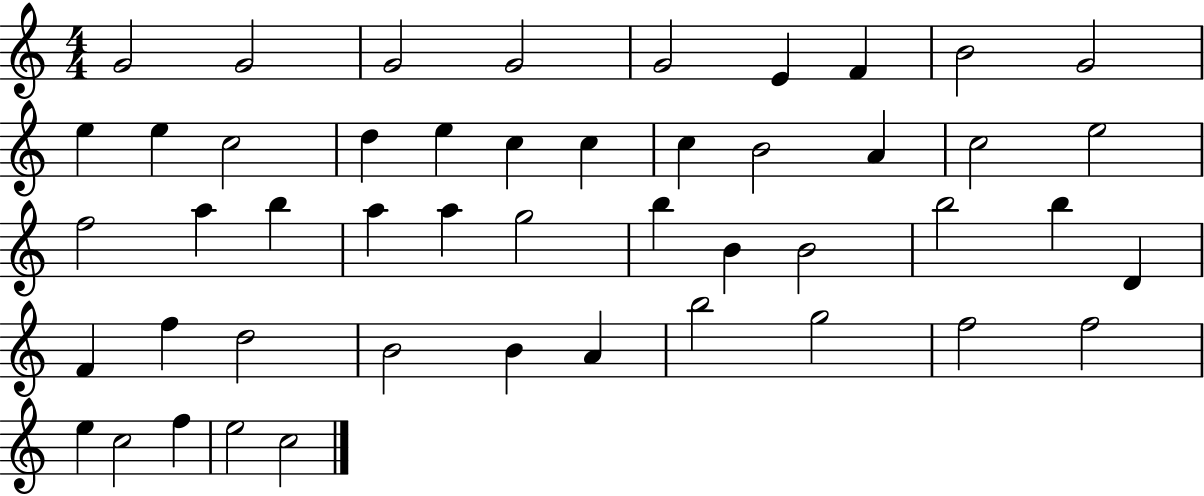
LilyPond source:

{
  \clef treble
  \numericTimeSignature
  \time 4/4
  \key c \major
  g'2 g'2 | g'2 g'2 | g'2 e'4 f'4 | b'2 g'2 | \break e''4 e''4 c''2 | d''4 e''4 c''4 c''4 | c''4 b'2 a'4 | c''2 e''2 | \break f''2 a''4 b''4 | a''4 a''4 g''2 | b''4 b'4 b'2 | b''2 b''4 d'4 | \break f'4 f''4 d''2 | b'2 b'4 a'4 | b''2 g''2 | f''2 f''2 | \break e''4 c''2 f''4 | e''2 c''2 | \bar "|."
}